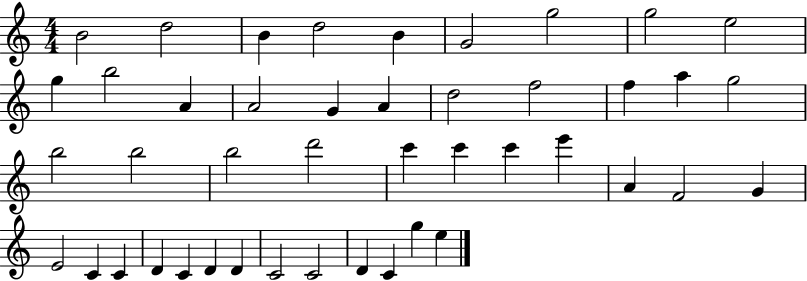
{
  \clef treble
  \numericTimeSignature
  \time 4/4
  \key c \major
  b'2 d''2 | b'4 d''2 b'4 | g'2 g''2 | g''2 e''2 | \break g''4 b''2 a'4 | a'2 g'4 a'4 | d''2 f''2 | f''4 a''4 g''2 | \break b''2 b''2 | b''2 d'''2 | c'''4 c'''4 c'''4 e'''4 | a'4 f'2 g'4 | \break e'2 c'4 c'4 | d'4 c'4 d'4 d'4 | c'2 c'2 | d'4 c'4 g''4 e''4 | \break \bar "|."
}